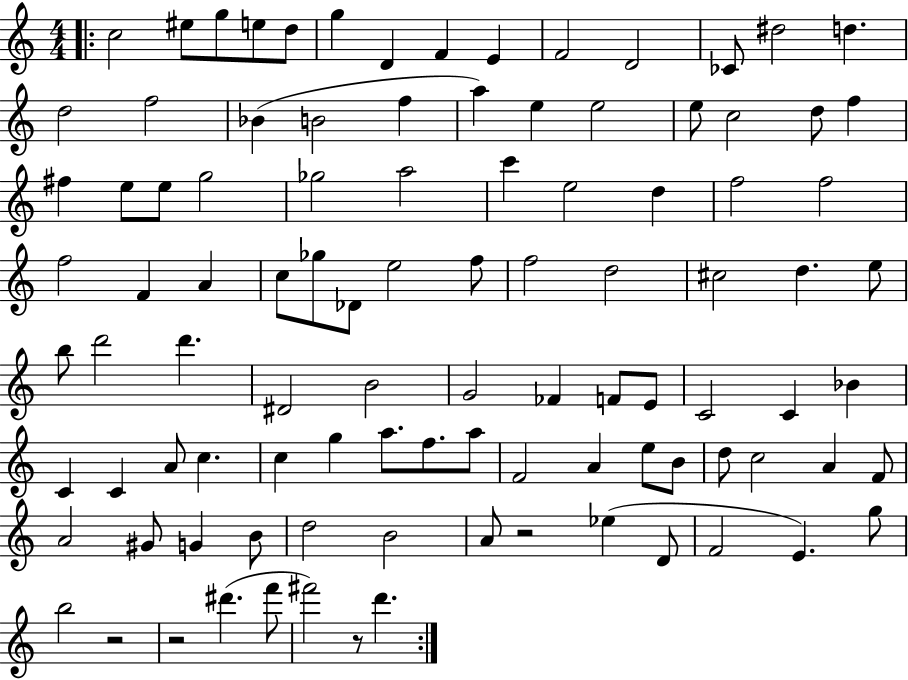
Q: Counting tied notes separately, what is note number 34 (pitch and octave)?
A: E5